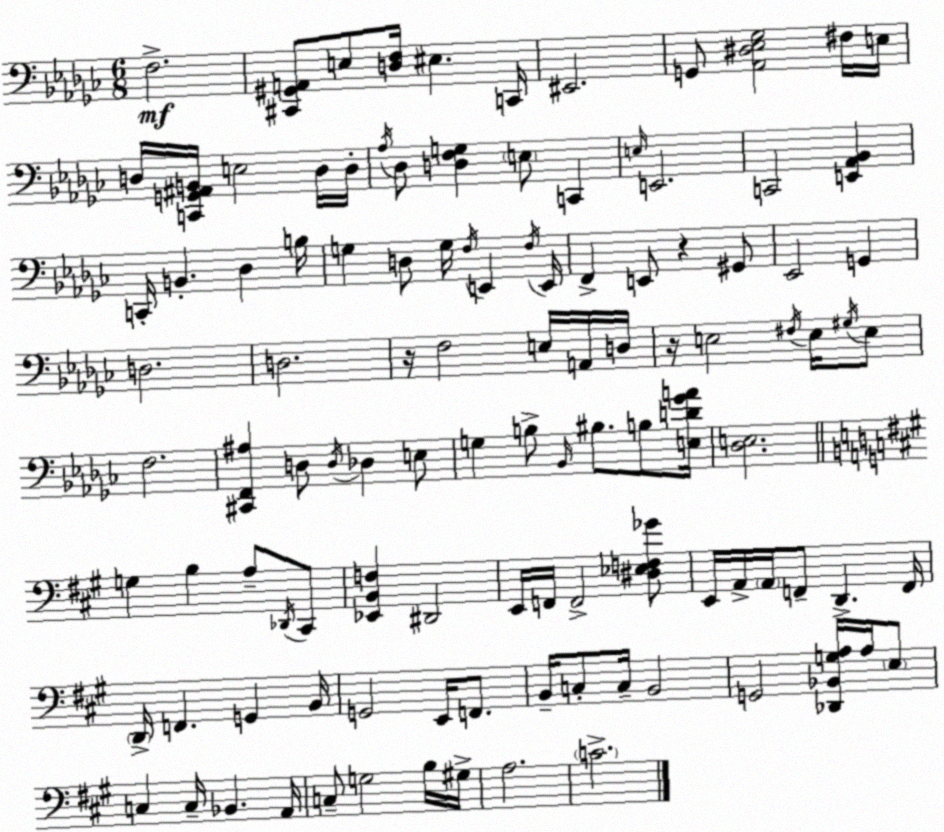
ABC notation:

X:1
T:
M:6/8
L:1/8
K:Ebm clef=bass
!mf!!accent!F,6 | [^C,,^G,,=A,,] =E, [=D,F,]/2 ^E,3 =C,,/2 | ^E,,6 | =G,, [A,,^D,E,_G,]4 ^F,/2 =E,/2 |
=D,/2 [=C,,=G,,^A,,=B,,]/2 =E,4 =D,/2 .=D,/2 | {/A,/2} D, [=D,F,=G,]2 =E, =C,,2 | {=E,/2} =E,,6 | =C,,4 [=E,,A,,B,,]2 |
.=C,,/2 .=B,,3 D,2 =B,/2 | =G,2 =D, =G,/2 {/F,/2} =E,,2 {/F,/2} =E,,/2 | !accent!F,,2 =E,, z2 ^G,, | E,,4 =G,,2 |
=D,6 | =D,6 | z/2 F,4 =E,/2 =A,,/2 =D,/2 | z/2 =E,4 {/^F,/2} =E,/2 {/^G,/2} =E, |
F,6 | [^C,,F,,^A,]2 =D, {/=D,/2} _D,2 =E, | =G,2 !accent!=B, {_B,,/2} ^B,3/2 =B, [=E,=D_G=A]/2 | [D,=E,]6 ||
K:A clef=bass
=G,2 B,2 !tenuto!A, {/_D,,/2} C,, | [_E,,B,,=F,]2 ^D,,4 | E,,/2 =F,,/2 !accent!=F,,4 [^D,_E,=F,_G] | E,,/2 !accent!A,,/2 A,,/2 !tenuto!=F,, !accent!D,,3 =F,,/2 |
!accent!D,,/2 =F,,3 =G,,2 B,,/2 | =G,,4 E,,/2 =F,,3/2 | !tenuto!B,,/2 .=C, !tenuto!=C,/2 B,,4 | =G,,4 [_D,,_B,,=G,A,]/2 A,/2 E, |
=C,2 !tenuto!=C,/2 _B,,3 A,,/2 | !tenuto!=C, =G,4 B,/2 !accent!^G,/2 | A,6 | !accent!=C6 |]